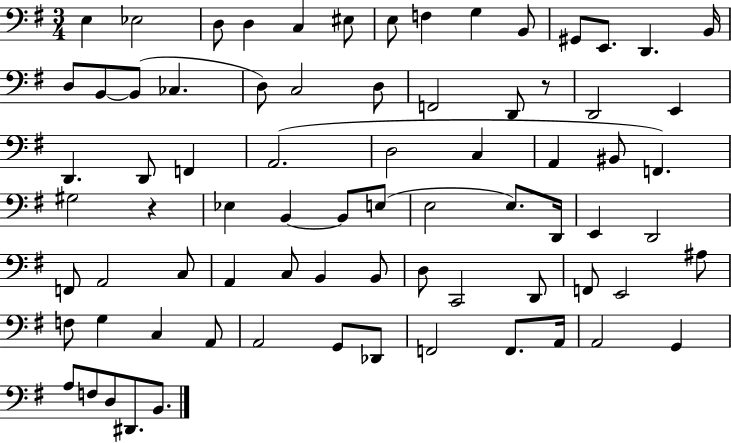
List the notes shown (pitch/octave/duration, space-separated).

E3/q Eb3/h D3/e D3/q C3/q E#3/e E3/e F3/q G3/q B2/e G#2/e E2/e. D2/q. B2/s D3/e B2/e B2/e Cb3/q. D3/e C3/h D3/e F2/h D2/e R/e D2/h E2/q D2/q. D2/e F2/q A2/h. D3/h C3/q A2/q B#2/e F2/q. G#3/h R/q Eb3/q B2/q B2/e E3/e E3/h E3/e. D2/s E2/q D2/h F2/e A2/h C3/e A2/q C3/e B2/q B2/e D3/e C2/h D2/e F2/e E2/h A#3/e F3/e G3/q C3/q A2/e A2/h G2/e Db2/e F2/h F2/e. A2/s A2/h G2/q A3/e F3/e D3/e D#2/e. B2/e.